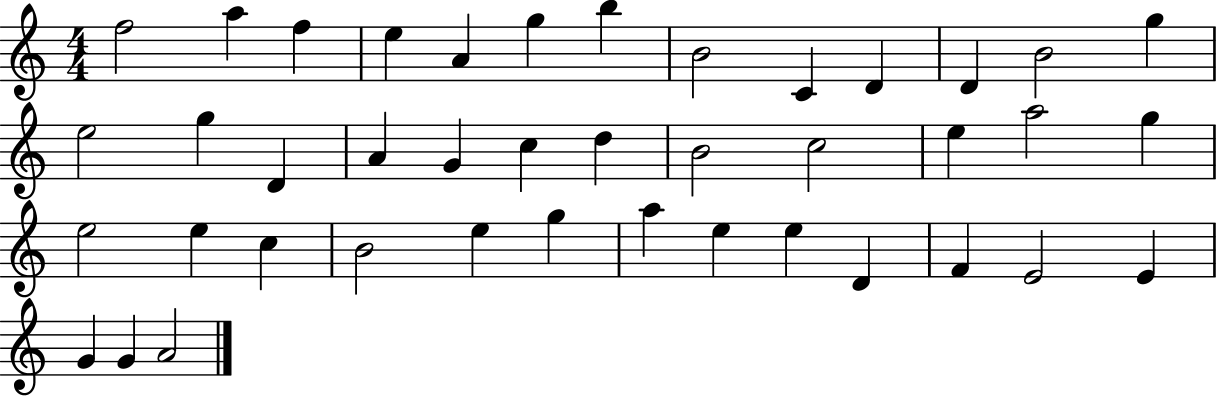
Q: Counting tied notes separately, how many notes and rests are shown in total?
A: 41